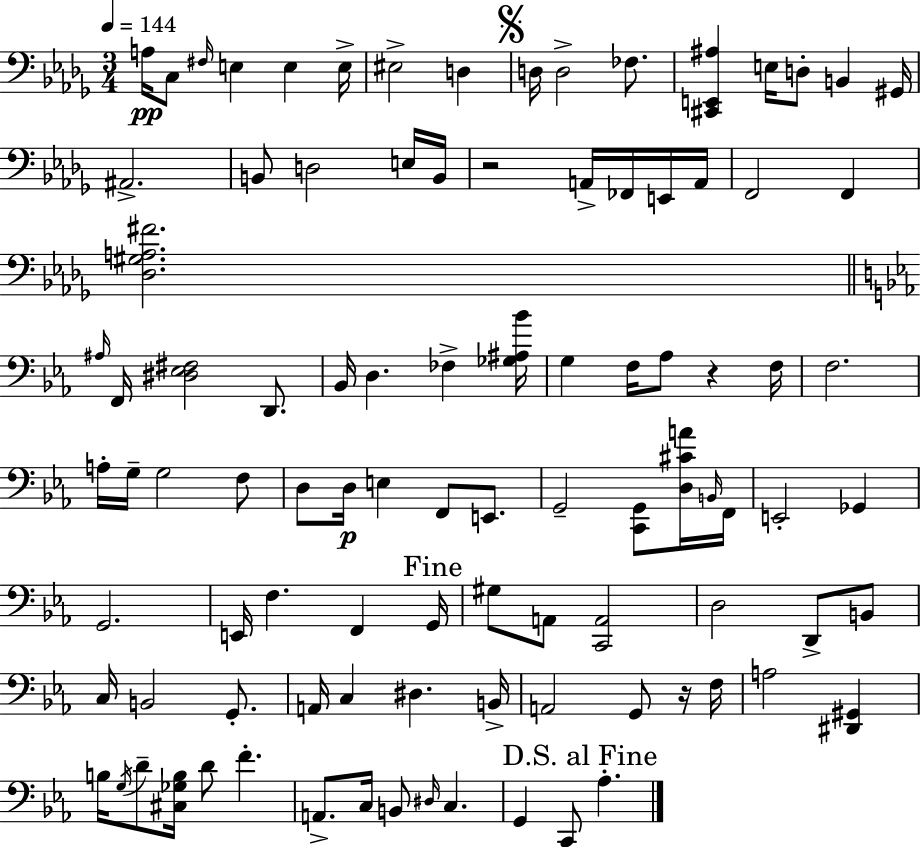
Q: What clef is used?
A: bass